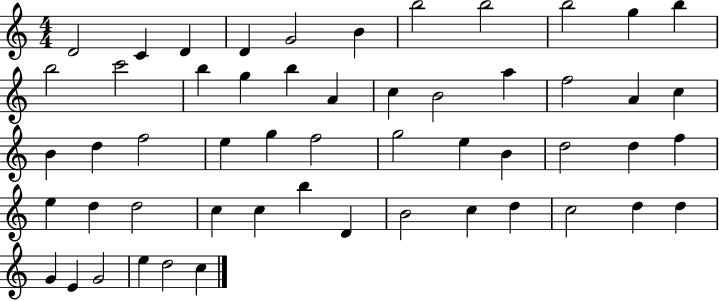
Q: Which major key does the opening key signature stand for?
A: C major